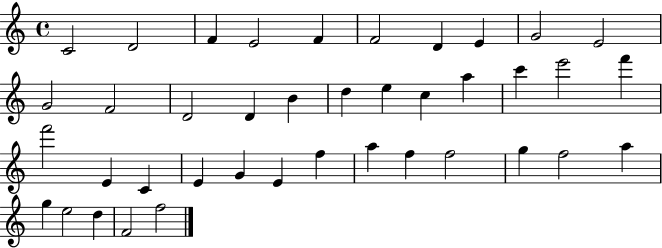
C4/h D4/h F4/q E4/h F4/q F4/h D4/q E4/q G4/h E4/h G4/h F4/h D4/h D4/q B4/q D5/q E5/q C5/q A5/q C6/q E6/h F6/q F6/h E4/q C4/q E4/q G4/q E4/q F5/q A5/q F5/q F5/h G5/q F5/h A5/q G5/q E5/h D5/q F4/h F5/h